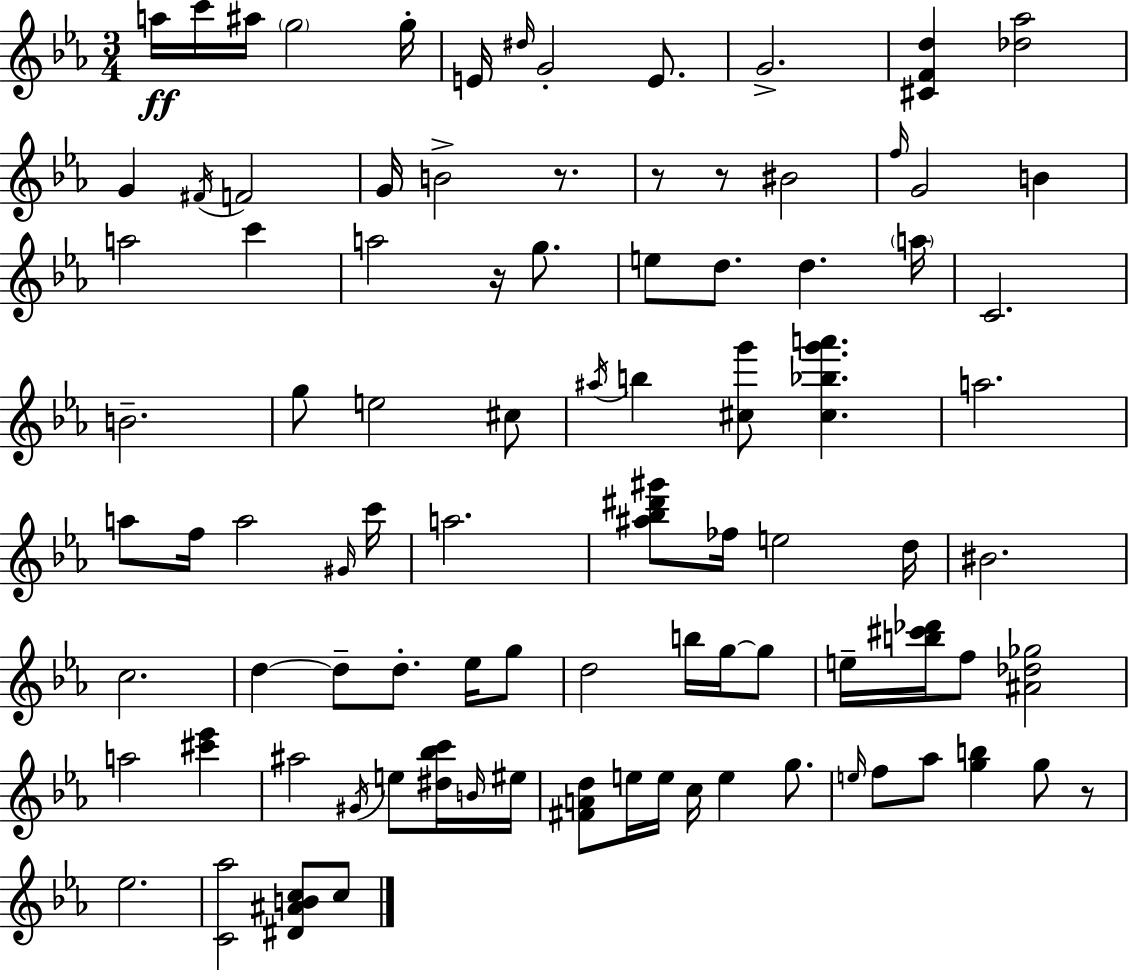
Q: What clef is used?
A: treble